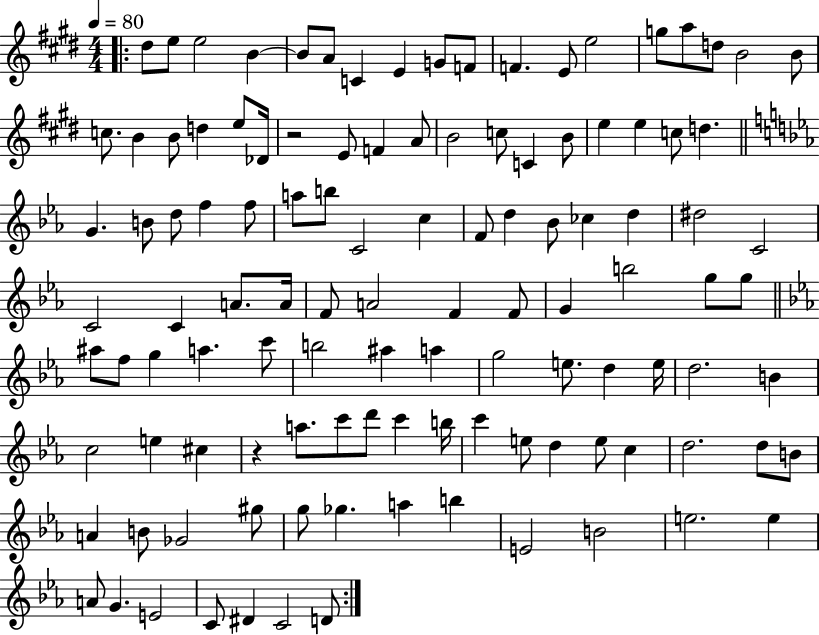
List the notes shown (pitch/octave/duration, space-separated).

D#5/e E5/e E5/h B4/q B4/e A4/e C4/q E4/q G4/e F4/e F4/q. E4/e E5/h G5/e A5/e D5/e B4/h B4/e C5/e. B4/q B4/e D5/q E5/e Db4/s R/h E4/e F4/q A4/e B4/h C5/e C4/q B4/e E5/q E5/q C5/e D5/q. G4/q. B4/e D5/e F5/q F5/e A5/e B5/e C4/h C5/q F4/e D5/q Bb4/e Cb5/q D5/q D#5/h C4/h C4/h C4/q A4/e. A4/s F4/e A4/h F4/q F4/e G4/q B5/h G5/e G5/e A#5/e F5/e G5/q A5/q. C6/e B5/h A#5/q A5/q G5/h E5/e. D5/q E5/s D5/h. B4/q C5/h E5/q C#5/q R/q A5/e. C6/e D6/e C6/q B5/s C6/q E5/e D5/q E5/e C5/q D5/h. D5/e B4/e A4/q B4/e Gb4/h G#5/e G5/e Gb5/q. A5/q B5/q E4/h B4/h E5/h. E5/q A4/e G4/q. E4/h C4/e D#4/q C4/h D4/e